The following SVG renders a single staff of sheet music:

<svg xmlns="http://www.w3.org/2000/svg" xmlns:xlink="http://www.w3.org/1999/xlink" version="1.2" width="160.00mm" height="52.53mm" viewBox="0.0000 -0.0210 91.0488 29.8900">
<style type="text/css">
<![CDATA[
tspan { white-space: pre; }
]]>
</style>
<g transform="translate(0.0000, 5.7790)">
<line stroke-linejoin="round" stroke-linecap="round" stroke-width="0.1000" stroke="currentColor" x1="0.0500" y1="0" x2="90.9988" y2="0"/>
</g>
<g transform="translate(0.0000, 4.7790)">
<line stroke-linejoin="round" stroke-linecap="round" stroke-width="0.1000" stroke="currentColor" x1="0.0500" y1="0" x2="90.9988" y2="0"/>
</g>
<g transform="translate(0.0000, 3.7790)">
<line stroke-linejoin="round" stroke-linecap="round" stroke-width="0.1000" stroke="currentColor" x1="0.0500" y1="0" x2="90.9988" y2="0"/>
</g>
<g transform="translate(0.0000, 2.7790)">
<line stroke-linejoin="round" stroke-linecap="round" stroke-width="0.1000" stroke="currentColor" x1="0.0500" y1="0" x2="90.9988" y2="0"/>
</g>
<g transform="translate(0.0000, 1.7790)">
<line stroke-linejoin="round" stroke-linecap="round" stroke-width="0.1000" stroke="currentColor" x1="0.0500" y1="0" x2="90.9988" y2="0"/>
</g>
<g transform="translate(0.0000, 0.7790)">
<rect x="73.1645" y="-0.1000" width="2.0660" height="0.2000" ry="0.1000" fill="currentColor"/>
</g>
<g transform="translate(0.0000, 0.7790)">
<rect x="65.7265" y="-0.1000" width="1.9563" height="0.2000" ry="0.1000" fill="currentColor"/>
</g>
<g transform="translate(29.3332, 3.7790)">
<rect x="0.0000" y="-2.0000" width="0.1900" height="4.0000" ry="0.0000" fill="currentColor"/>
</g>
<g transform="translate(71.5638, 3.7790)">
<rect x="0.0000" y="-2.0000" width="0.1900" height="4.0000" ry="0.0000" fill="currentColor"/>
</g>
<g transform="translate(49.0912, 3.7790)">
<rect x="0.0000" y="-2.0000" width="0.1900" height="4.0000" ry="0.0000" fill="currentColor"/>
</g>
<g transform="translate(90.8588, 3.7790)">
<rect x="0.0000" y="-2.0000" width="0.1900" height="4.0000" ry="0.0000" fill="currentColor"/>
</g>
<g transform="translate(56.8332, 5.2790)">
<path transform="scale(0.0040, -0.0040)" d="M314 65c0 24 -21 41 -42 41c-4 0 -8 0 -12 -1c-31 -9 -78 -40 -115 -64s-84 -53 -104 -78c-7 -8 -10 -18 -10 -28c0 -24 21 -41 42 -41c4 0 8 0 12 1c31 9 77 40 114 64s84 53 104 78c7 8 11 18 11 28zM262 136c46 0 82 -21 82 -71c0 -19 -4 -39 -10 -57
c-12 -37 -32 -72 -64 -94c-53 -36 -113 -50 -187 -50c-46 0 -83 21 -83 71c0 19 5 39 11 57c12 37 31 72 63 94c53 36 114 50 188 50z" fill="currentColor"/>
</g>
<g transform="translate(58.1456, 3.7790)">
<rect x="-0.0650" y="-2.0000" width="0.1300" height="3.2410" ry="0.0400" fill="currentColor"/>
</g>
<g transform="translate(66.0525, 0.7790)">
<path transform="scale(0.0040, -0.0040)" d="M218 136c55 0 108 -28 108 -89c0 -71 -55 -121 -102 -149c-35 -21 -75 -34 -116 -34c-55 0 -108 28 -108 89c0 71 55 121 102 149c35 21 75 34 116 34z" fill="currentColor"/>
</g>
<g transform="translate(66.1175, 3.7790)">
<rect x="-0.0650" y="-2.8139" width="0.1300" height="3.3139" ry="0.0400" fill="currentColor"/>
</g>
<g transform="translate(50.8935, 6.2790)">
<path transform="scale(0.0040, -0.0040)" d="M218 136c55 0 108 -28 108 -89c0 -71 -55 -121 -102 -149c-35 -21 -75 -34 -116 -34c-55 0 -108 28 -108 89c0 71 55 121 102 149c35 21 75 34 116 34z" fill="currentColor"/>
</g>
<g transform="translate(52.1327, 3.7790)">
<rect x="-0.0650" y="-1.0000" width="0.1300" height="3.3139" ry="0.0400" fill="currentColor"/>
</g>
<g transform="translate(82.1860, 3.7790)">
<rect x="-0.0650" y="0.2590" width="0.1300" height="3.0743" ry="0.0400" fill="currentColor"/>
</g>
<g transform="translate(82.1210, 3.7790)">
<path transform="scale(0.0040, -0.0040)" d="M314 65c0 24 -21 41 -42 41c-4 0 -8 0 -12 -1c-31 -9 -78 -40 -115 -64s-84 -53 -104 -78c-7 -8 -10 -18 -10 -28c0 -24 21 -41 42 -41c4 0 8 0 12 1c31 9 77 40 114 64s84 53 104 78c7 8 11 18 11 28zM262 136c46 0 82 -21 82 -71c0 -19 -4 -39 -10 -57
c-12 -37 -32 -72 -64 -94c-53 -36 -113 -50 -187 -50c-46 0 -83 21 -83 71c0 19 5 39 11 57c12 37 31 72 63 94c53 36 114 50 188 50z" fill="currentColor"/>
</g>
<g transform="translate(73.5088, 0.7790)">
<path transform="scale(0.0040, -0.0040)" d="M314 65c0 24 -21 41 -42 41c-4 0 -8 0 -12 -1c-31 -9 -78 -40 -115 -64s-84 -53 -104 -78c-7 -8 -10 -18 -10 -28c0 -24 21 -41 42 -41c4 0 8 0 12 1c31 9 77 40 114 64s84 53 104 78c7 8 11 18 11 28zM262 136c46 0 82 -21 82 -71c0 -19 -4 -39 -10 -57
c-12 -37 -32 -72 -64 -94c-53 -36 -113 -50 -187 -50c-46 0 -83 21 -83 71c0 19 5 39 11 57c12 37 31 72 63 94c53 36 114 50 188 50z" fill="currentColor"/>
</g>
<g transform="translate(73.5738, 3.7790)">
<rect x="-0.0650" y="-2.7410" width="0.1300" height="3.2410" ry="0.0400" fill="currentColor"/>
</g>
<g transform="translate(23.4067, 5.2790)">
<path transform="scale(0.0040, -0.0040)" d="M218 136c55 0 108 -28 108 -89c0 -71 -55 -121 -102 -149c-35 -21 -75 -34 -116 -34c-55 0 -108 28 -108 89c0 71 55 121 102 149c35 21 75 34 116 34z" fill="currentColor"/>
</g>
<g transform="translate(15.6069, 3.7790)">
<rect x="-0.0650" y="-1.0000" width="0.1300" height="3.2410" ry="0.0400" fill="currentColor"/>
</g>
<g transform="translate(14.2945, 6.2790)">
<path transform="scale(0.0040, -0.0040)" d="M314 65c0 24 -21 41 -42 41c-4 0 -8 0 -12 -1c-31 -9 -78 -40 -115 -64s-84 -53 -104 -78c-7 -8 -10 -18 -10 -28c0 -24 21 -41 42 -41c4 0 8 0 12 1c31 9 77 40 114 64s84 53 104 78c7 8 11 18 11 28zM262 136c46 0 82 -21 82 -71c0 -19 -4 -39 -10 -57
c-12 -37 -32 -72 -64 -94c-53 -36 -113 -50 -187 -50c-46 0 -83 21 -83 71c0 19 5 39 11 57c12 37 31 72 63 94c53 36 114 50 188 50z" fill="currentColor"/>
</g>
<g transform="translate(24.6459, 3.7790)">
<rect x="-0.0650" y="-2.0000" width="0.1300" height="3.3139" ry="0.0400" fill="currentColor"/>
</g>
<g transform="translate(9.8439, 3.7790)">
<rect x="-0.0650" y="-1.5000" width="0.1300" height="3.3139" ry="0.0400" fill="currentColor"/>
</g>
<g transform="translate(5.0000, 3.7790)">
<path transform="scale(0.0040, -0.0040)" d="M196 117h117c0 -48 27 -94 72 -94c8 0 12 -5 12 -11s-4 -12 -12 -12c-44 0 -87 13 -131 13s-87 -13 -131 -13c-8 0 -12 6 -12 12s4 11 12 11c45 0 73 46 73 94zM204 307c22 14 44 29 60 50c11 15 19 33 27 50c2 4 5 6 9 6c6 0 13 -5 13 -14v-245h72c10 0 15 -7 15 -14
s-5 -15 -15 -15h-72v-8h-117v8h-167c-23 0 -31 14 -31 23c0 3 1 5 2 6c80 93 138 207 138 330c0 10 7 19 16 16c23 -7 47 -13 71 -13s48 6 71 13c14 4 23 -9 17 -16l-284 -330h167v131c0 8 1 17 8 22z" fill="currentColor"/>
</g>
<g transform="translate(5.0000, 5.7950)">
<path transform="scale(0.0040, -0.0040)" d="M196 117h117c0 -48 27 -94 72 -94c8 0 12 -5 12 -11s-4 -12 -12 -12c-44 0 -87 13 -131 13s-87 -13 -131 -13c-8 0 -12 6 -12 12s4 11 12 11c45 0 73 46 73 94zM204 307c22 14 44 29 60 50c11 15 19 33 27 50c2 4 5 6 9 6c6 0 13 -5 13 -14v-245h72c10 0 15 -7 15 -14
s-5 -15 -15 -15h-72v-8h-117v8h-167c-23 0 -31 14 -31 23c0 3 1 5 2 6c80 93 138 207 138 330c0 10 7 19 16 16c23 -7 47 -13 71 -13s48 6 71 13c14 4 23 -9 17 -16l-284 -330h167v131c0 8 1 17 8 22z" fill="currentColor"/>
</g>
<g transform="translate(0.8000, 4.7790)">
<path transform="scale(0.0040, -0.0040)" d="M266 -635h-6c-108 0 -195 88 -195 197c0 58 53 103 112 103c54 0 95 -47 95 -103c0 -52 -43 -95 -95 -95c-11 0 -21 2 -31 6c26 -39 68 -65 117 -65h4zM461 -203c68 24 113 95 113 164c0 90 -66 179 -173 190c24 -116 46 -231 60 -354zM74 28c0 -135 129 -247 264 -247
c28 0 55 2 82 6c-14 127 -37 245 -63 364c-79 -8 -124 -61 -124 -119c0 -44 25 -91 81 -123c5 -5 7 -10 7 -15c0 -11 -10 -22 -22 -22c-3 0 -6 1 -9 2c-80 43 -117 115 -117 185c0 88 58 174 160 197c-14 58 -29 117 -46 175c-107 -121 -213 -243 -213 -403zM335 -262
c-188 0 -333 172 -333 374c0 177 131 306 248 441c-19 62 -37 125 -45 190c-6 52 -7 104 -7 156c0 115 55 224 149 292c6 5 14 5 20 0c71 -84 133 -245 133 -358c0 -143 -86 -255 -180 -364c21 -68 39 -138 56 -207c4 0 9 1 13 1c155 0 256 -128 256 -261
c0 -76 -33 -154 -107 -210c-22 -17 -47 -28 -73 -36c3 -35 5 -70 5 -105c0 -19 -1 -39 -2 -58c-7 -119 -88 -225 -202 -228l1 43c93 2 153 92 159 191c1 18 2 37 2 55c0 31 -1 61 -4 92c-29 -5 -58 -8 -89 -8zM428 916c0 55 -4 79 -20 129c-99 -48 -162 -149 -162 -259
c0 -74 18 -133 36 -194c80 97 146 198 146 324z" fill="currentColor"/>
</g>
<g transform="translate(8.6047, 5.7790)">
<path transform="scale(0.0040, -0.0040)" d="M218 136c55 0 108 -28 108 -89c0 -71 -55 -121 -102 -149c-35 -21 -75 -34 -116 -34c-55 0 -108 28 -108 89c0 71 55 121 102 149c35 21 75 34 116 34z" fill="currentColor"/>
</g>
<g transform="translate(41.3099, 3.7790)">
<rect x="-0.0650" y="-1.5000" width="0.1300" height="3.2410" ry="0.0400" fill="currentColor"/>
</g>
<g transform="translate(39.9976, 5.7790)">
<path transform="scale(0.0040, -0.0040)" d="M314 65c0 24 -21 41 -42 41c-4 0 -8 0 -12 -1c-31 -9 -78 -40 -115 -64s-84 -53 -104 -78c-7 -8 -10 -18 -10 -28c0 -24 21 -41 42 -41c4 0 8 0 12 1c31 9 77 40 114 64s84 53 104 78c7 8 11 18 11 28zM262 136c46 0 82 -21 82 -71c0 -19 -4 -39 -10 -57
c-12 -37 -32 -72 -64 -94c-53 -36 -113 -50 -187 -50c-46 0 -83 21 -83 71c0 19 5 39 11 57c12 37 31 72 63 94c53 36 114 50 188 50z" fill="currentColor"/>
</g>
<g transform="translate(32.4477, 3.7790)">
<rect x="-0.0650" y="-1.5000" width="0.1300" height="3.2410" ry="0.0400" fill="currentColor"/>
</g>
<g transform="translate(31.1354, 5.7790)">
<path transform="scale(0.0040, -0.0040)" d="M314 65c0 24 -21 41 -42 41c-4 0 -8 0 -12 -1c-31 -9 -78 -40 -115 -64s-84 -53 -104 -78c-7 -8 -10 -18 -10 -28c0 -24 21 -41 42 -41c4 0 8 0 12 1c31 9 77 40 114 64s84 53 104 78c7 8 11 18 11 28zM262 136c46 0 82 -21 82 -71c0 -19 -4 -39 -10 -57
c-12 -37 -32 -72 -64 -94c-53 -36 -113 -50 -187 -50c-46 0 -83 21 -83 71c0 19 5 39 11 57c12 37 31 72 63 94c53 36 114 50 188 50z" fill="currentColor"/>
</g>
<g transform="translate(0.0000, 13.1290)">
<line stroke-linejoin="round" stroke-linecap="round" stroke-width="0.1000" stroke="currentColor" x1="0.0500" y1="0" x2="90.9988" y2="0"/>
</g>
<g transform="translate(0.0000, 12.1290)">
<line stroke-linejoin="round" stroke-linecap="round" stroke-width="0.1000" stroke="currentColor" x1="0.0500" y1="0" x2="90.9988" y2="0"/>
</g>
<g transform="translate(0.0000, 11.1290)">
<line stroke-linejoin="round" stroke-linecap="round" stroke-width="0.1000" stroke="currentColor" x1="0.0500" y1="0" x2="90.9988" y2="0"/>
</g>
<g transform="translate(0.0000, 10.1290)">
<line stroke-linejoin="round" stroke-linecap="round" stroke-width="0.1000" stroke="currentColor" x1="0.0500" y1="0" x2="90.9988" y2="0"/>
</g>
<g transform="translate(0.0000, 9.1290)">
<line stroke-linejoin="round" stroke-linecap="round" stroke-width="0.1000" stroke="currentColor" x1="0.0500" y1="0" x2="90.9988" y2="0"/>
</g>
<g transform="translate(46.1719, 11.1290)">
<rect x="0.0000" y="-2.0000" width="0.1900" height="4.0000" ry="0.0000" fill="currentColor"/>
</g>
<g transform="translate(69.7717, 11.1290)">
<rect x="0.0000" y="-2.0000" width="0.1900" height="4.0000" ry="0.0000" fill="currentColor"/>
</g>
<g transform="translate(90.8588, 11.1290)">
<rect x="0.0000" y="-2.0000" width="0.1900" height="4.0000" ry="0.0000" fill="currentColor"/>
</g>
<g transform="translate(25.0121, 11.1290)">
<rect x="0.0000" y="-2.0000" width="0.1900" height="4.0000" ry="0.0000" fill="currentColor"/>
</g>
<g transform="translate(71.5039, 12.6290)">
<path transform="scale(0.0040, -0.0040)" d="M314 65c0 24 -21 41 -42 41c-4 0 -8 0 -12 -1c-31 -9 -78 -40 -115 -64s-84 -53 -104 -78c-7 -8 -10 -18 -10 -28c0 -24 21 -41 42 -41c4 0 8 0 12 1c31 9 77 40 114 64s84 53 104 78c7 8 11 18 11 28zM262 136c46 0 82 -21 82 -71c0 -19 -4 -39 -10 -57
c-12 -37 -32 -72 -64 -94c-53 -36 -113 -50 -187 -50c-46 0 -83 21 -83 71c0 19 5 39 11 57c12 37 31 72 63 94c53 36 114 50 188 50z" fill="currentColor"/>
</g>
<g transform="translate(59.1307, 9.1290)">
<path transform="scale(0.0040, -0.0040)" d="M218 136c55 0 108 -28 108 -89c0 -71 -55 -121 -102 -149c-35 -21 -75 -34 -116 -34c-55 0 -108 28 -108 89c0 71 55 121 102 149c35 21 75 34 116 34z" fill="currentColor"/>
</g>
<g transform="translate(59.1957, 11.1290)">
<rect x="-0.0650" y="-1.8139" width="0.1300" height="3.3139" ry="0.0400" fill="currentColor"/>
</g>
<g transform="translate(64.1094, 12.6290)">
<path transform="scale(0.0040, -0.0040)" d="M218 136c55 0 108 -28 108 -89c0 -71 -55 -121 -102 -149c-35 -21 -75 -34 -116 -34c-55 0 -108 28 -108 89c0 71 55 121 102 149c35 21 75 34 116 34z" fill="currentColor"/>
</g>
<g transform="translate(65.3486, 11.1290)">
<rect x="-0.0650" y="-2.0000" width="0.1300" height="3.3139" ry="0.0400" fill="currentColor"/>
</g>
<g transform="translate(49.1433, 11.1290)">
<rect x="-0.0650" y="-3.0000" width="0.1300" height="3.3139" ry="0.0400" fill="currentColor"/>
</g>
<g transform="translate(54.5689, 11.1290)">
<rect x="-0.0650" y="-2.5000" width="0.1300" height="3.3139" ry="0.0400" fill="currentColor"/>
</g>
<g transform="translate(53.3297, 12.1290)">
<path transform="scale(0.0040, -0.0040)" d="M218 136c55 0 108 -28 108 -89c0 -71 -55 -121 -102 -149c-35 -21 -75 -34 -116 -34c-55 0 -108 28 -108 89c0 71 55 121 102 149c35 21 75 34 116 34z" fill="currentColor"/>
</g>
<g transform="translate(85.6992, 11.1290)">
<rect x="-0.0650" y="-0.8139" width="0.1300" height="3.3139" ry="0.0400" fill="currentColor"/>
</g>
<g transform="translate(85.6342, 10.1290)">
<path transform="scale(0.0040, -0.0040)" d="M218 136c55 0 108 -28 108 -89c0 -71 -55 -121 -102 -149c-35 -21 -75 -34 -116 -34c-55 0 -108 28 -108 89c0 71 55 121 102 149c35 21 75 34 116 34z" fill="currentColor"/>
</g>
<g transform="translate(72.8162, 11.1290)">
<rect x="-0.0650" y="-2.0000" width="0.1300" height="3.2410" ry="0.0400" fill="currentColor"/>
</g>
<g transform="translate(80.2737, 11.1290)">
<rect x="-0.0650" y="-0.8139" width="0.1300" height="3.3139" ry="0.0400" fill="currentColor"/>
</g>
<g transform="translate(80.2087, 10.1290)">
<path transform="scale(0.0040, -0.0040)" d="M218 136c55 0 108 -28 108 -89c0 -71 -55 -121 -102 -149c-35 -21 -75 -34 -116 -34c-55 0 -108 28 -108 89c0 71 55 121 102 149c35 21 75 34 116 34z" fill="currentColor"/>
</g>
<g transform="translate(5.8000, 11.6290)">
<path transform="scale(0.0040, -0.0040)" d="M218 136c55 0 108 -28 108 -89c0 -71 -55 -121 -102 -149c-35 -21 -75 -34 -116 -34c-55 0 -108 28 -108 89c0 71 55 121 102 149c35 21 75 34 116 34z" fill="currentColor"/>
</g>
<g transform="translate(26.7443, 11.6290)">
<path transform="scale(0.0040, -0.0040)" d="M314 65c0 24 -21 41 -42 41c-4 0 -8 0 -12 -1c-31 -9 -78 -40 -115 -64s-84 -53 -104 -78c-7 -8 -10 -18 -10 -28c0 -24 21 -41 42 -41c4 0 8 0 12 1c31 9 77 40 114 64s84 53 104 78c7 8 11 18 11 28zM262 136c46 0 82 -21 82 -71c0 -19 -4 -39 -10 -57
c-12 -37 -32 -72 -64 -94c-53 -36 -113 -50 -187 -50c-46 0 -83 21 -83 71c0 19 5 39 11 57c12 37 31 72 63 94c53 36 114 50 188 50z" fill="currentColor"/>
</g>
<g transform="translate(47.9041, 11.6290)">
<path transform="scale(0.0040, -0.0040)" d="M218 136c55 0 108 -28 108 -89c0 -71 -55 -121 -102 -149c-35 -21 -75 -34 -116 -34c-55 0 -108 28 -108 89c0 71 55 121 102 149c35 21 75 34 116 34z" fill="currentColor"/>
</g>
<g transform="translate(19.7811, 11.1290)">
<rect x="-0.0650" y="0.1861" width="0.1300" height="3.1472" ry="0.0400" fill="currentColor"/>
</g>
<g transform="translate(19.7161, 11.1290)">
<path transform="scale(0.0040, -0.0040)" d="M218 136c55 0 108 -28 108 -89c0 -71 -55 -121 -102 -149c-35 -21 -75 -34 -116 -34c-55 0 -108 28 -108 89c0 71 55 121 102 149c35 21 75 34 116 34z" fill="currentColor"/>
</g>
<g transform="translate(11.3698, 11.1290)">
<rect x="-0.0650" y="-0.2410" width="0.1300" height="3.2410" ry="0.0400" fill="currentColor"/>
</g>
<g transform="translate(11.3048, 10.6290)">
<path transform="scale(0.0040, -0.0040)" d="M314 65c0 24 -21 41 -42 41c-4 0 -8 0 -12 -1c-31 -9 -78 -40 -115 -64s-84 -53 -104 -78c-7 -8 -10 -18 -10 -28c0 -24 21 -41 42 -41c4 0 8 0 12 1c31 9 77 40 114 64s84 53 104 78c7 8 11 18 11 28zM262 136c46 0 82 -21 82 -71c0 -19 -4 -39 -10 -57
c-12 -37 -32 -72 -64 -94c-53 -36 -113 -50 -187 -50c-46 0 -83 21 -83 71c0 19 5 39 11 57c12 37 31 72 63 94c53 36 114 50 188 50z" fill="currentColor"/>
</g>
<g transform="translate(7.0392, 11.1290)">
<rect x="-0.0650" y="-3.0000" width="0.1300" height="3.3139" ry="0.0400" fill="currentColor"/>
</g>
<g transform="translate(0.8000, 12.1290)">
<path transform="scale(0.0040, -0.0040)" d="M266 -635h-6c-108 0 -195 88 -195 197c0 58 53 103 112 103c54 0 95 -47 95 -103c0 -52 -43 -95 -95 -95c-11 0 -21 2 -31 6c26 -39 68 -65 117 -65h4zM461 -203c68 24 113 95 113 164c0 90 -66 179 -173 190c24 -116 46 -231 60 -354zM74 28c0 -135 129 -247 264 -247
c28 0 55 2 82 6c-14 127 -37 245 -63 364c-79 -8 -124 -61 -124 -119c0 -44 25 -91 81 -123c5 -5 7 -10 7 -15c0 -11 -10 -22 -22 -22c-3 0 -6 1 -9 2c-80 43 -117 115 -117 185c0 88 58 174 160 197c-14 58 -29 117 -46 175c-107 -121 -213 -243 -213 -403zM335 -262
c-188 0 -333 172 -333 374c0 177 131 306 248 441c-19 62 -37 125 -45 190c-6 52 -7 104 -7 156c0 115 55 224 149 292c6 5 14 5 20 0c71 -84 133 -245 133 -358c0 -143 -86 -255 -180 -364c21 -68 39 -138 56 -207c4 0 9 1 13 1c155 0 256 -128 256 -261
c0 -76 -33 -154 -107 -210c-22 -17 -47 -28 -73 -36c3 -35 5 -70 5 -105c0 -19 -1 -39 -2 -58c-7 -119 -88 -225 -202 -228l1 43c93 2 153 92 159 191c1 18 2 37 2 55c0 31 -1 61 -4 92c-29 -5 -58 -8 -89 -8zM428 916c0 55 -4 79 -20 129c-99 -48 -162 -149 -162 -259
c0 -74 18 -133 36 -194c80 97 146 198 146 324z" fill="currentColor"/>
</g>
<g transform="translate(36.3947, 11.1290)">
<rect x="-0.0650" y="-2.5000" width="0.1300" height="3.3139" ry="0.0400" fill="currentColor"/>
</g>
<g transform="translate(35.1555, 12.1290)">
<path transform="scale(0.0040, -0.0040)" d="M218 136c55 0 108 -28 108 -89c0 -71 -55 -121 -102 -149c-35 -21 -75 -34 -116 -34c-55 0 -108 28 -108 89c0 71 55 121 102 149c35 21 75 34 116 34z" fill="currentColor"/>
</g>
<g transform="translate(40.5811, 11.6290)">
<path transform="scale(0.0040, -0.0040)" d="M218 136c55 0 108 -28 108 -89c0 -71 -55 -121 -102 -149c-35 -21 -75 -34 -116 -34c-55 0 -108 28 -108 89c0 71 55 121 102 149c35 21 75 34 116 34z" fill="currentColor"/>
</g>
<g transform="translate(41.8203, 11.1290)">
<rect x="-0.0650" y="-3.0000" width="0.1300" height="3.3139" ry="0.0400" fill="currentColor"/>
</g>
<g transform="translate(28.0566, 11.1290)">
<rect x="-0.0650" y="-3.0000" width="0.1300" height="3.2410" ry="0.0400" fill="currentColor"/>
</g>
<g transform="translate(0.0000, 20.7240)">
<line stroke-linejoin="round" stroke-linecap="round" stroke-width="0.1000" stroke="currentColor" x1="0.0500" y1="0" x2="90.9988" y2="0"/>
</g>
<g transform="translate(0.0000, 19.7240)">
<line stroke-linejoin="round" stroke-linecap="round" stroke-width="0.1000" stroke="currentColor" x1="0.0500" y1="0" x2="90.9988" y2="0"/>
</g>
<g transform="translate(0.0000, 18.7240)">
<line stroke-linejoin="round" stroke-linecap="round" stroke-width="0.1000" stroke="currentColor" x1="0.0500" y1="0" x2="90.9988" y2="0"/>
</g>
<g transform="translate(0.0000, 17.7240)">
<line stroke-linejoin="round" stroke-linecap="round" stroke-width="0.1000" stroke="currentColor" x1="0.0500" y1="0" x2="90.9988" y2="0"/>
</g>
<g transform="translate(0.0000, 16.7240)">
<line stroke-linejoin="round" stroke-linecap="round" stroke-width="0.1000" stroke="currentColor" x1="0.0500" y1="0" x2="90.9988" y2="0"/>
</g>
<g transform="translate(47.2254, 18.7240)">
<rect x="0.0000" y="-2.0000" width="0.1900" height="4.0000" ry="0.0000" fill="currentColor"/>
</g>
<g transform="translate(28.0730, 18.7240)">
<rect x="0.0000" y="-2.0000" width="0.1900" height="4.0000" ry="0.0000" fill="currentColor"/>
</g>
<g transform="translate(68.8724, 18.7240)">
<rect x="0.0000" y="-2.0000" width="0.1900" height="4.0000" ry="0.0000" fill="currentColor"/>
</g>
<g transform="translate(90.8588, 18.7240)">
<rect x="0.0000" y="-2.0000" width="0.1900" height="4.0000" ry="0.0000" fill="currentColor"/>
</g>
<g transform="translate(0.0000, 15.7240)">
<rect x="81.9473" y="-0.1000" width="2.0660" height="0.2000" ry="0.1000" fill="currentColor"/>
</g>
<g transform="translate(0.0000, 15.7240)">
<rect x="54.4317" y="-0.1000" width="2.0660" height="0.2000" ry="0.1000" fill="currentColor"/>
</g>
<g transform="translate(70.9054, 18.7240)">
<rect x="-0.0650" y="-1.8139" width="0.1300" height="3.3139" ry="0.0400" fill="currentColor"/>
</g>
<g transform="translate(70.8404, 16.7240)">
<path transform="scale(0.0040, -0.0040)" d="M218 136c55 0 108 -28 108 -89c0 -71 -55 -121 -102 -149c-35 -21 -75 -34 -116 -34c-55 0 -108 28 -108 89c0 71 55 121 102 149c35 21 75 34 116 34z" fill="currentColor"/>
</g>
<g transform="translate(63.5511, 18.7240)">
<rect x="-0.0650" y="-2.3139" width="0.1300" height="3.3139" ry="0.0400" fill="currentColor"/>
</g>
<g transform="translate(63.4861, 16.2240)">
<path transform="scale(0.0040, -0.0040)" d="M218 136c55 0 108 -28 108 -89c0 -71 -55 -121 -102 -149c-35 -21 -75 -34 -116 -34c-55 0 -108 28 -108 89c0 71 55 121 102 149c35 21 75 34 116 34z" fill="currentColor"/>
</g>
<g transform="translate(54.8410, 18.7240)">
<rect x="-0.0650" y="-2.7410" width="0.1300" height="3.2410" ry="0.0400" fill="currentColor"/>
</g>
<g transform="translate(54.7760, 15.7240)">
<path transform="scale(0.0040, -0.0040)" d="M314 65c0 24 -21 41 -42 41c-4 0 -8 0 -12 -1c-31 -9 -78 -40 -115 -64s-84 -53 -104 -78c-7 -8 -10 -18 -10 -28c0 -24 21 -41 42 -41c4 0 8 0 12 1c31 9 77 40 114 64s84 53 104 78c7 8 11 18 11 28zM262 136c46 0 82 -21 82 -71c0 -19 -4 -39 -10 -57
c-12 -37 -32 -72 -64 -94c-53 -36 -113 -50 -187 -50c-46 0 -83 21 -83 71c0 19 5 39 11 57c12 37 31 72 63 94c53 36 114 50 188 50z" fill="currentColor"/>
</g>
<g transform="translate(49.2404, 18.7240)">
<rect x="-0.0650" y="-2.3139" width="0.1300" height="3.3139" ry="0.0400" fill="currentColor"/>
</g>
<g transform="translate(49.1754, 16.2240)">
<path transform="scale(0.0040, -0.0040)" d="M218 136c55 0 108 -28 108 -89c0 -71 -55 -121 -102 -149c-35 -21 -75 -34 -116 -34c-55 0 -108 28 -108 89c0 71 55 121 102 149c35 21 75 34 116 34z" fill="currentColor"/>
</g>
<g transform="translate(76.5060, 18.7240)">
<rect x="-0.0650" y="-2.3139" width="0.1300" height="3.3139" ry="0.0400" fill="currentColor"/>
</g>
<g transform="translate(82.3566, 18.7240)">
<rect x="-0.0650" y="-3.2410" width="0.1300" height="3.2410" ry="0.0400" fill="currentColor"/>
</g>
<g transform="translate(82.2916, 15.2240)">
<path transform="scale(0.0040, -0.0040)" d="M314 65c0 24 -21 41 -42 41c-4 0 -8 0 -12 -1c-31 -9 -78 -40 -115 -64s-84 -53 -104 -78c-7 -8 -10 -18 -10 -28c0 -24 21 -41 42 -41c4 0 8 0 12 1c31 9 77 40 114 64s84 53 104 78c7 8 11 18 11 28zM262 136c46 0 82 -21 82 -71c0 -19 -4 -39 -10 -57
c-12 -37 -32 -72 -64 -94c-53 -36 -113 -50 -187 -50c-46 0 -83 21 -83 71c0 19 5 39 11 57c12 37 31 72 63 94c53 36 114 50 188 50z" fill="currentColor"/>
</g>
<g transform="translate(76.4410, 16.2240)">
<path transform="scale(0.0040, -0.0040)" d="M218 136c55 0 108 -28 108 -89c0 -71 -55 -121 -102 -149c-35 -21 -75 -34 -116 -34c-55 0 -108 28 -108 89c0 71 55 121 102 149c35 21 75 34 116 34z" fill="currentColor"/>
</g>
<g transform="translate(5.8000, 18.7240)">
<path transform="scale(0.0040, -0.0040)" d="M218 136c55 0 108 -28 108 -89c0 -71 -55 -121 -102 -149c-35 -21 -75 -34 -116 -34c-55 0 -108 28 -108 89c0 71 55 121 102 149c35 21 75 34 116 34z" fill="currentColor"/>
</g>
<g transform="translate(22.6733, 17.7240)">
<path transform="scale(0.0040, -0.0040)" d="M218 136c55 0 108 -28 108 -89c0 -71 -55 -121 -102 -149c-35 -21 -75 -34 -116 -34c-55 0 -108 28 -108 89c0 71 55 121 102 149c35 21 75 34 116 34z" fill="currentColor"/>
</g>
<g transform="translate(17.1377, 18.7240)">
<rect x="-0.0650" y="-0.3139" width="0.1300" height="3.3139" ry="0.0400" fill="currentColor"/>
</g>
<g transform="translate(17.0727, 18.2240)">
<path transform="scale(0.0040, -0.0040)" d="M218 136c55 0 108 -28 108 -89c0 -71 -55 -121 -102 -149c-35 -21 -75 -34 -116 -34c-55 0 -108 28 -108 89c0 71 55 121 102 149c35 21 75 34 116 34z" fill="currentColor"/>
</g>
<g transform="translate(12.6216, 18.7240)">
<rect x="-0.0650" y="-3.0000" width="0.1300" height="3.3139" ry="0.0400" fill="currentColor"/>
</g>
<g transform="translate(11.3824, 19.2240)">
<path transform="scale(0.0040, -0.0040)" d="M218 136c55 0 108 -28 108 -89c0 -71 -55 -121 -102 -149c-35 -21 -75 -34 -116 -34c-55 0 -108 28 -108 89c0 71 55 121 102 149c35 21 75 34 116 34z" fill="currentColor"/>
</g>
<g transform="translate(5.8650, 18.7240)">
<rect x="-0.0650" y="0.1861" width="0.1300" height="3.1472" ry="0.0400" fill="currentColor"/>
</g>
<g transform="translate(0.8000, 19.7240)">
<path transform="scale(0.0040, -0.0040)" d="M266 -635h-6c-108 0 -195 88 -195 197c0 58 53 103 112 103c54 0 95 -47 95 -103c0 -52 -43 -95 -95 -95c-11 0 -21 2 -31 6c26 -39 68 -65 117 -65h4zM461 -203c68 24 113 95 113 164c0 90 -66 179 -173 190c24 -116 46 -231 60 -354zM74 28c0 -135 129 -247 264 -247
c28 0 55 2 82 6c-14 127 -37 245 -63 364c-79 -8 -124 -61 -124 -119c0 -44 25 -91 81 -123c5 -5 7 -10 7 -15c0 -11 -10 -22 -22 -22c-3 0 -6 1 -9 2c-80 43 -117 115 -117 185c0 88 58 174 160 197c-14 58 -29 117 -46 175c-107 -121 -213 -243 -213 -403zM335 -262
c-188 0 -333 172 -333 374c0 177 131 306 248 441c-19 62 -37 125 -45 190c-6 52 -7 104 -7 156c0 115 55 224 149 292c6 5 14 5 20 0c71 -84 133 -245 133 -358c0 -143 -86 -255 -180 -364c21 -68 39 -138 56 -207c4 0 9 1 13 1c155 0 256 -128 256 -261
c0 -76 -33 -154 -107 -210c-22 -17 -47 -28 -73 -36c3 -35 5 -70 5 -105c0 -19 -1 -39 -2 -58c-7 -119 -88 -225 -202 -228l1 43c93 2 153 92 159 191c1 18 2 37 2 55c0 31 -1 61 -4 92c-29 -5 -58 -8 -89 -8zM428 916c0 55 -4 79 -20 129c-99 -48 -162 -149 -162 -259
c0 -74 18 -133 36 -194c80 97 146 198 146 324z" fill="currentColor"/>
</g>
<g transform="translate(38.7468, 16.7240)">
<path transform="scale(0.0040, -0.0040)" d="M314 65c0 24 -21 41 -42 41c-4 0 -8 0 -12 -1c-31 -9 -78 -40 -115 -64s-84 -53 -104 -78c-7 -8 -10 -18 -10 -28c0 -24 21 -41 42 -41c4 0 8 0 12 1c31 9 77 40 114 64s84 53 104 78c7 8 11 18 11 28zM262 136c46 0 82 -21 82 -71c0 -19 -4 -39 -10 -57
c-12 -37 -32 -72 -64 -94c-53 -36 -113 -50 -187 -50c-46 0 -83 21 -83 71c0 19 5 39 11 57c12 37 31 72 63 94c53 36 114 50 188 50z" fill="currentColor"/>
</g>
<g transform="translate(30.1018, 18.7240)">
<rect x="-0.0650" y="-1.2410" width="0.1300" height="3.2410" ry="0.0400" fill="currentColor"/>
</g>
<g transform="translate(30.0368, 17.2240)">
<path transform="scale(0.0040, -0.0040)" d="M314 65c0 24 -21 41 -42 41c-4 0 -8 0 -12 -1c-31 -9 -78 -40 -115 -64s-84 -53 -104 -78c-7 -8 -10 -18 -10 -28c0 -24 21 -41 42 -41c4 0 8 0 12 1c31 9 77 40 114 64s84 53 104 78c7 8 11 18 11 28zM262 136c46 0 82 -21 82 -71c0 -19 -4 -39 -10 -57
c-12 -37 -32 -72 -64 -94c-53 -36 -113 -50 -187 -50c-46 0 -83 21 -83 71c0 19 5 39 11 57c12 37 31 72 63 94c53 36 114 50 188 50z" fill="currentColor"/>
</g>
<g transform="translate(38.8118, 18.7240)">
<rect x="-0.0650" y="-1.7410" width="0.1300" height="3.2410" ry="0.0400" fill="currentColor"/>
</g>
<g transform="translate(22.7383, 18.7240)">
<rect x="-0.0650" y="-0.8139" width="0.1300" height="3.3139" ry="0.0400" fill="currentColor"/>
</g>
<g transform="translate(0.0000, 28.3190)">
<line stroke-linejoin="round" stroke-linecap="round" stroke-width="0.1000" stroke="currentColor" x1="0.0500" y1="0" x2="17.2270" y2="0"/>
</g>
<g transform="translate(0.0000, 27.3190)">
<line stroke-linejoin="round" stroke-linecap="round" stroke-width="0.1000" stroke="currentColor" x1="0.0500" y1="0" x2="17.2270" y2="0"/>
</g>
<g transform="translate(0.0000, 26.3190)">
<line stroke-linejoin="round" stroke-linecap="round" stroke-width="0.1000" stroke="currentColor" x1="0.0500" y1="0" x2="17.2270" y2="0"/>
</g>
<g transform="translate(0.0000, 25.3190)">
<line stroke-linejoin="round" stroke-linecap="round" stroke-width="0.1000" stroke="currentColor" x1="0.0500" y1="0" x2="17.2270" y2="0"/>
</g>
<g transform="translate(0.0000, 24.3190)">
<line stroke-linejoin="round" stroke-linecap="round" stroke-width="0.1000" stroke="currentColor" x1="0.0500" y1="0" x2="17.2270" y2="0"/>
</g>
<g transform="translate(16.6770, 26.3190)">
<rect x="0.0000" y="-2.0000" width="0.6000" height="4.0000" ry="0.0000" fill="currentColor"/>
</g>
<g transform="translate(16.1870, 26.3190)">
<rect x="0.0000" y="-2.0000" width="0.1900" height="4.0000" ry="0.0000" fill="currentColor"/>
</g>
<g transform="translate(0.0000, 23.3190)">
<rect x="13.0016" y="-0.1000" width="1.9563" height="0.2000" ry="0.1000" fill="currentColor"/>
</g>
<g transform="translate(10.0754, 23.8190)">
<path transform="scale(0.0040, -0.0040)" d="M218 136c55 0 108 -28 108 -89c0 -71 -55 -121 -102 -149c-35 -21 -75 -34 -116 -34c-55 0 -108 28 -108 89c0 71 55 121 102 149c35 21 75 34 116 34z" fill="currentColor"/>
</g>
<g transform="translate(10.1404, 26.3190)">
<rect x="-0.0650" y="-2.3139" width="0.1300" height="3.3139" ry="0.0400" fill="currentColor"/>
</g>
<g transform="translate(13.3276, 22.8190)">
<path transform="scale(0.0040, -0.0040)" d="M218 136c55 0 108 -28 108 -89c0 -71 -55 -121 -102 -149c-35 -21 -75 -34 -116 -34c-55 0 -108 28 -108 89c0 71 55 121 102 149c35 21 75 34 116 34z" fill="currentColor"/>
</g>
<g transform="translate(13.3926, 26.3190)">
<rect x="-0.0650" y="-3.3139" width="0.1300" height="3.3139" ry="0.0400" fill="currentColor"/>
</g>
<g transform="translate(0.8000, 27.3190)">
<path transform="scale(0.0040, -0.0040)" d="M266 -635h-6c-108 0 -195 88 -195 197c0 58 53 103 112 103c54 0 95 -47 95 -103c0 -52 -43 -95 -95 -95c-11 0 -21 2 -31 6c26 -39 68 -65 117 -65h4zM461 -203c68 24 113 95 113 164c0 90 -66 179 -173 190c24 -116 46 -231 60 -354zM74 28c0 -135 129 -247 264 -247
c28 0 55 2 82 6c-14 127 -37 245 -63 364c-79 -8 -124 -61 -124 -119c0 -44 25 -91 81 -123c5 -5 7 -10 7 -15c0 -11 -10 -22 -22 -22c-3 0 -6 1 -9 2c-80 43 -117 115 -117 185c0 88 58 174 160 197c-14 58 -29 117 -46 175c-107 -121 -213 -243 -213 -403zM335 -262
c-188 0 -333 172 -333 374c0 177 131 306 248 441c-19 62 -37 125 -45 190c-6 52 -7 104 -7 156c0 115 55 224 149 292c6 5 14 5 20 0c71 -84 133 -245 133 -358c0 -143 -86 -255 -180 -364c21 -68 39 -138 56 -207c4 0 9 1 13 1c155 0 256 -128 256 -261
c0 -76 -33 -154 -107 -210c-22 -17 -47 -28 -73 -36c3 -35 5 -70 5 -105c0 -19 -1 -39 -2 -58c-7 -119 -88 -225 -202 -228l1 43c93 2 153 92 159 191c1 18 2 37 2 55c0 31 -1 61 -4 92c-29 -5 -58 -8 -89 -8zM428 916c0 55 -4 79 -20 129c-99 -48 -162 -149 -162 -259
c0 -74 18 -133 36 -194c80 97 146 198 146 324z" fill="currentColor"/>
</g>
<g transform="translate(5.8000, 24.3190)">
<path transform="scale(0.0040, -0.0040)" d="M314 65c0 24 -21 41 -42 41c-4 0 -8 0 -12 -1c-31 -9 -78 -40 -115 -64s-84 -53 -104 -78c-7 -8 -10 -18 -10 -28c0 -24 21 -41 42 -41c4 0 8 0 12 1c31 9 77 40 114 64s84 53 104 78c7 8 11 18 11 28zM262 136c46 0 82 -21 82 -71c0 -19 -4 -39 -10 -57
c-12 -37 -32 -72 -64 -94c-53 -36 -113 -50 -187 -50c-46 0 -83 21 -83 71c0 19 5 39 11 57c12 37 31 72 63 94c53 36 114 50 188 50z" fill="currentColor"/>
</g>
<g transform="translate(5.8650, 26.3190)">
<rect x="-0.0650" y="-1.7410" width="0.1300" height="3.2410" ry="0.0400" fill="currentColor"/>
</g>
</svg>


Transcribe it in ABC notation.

X:1
T:
M:4/4
L:1/8
K:C
E2 D4 F2 | E4 E4 | D2 F4 a2 | a4 B4 |
A2 c4 B2 | A4 G2 A2 | A2 G2 f2 F2 | F4 d2 d2 |
B2 A2 c2 d2 | e4 f4 | g2 a4 g2 | f2 g2 b4 |
f4 g2 b2 |]